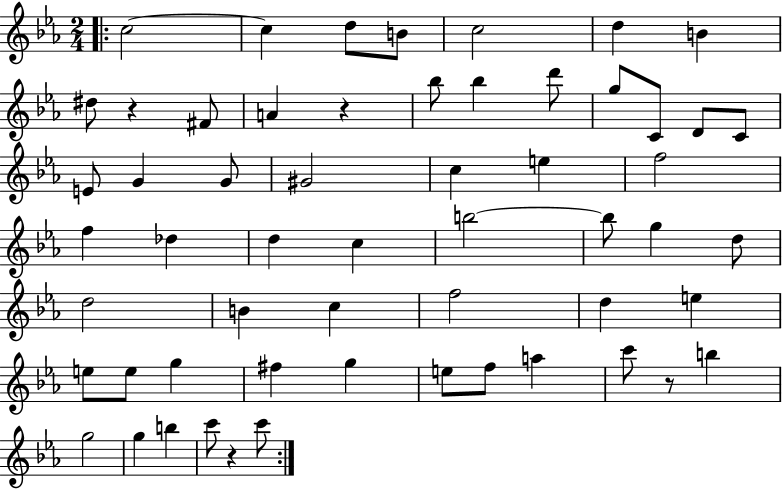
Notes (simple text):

C5/h C5/q D5/e B4/e C5/h D5/q B4/q D#5/e R/q F#4/e A4/q R/q Bb5/e Bb5/q D6/e G5/e C4/e D4/e C4/e E4/e G4/q G4/e G#4/h C5/q E5/q F5/h F5/q Db5/q D5/q C5/q B5/h B5/e G5/q D5/e D5/h B4/q C5/q F5/h D5/q E5/q E5/e E5/e G5/q F#5/q G5/q E5/e F5/e A5/q C6/e R/e B5/q G5/h G5/q B5/q C6/e R/q C6/e